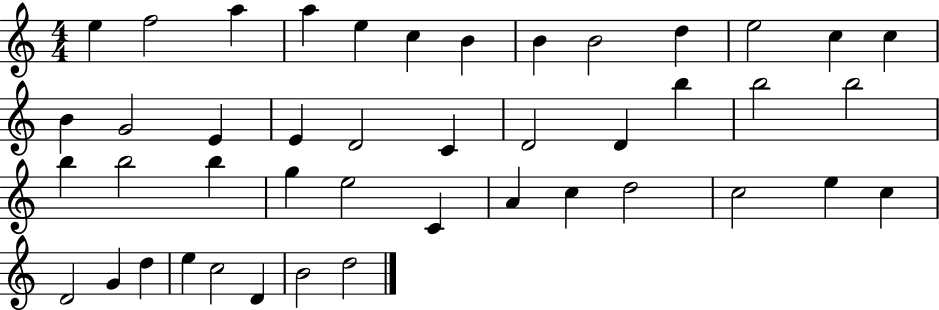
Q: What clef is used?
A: treble